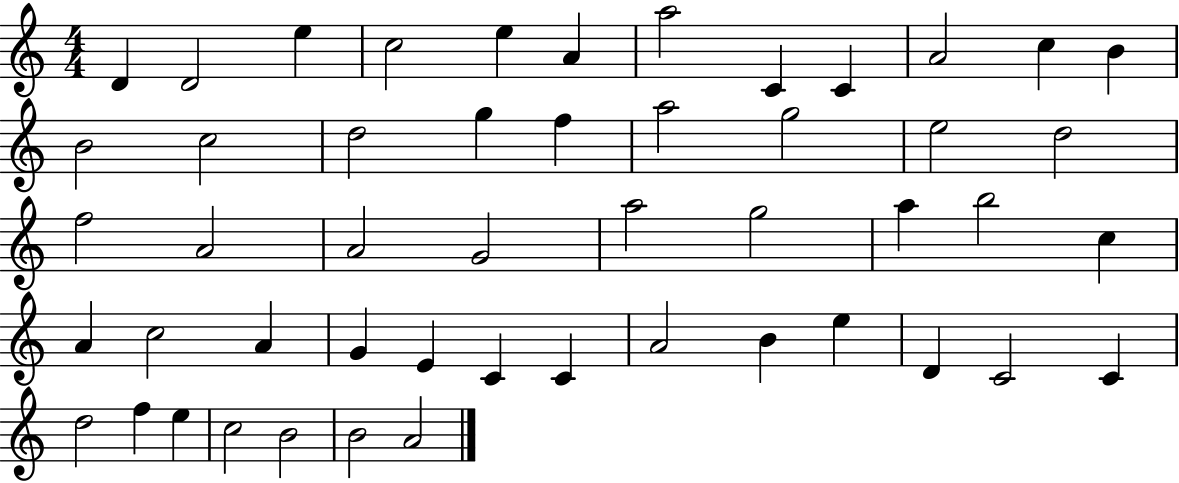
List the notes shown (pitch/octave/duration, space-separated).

D4/q D4/h E5/q C5/h E5/q A4/q A5/h C4/q C4/q A4/h C5/q B4/q B4/h C5/h D5/h G5/q F5/q A5/h G5/h E5/h D5/h F5/h A4/h A4/h G4/h A5/h G5/h A5/q B5/h C5/q A4/q C5/h A4/q G4/q E4/q C4/q C4/q A4/h B4/q E5/q D4/q C4/h C4/q D5/h F5/q E5/q C5/h B4/h B4/h A4/h